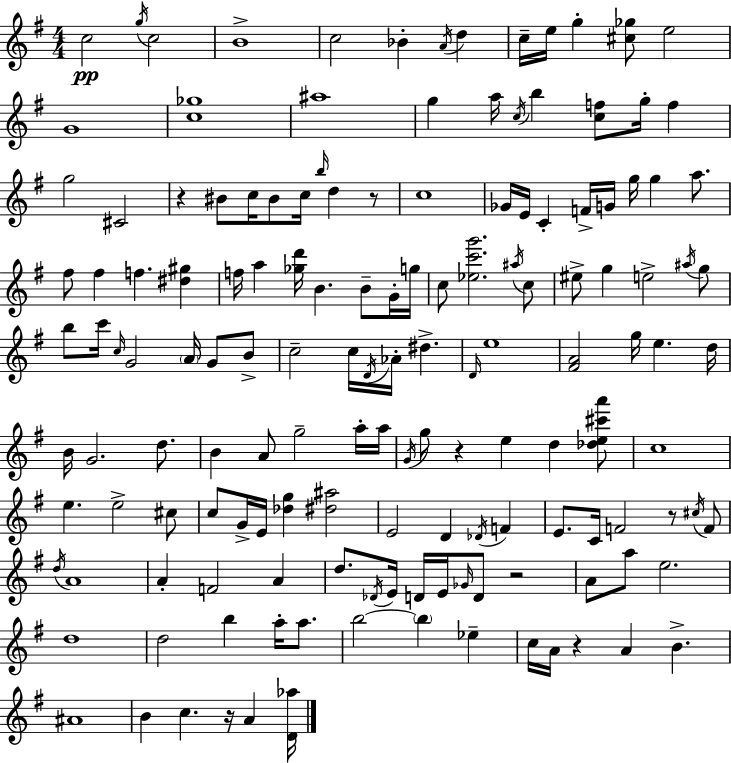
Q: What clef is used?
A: treble